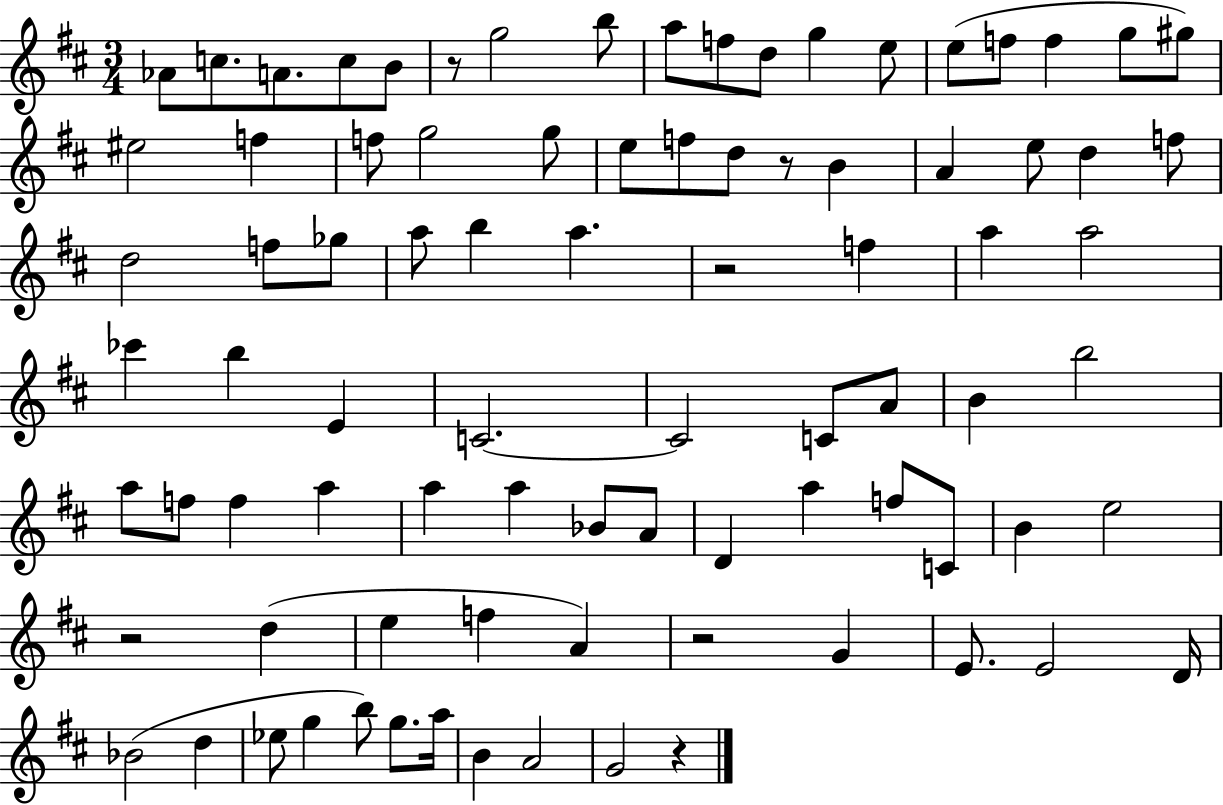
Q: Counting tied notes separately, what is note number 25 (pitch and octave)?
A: D5